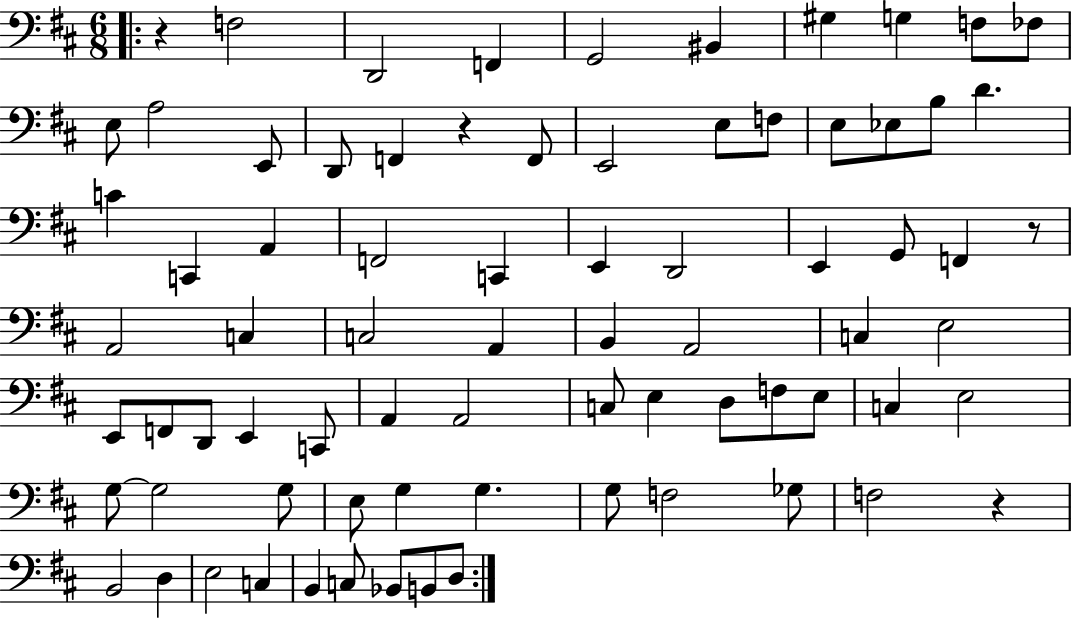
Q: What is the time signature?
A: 6/8